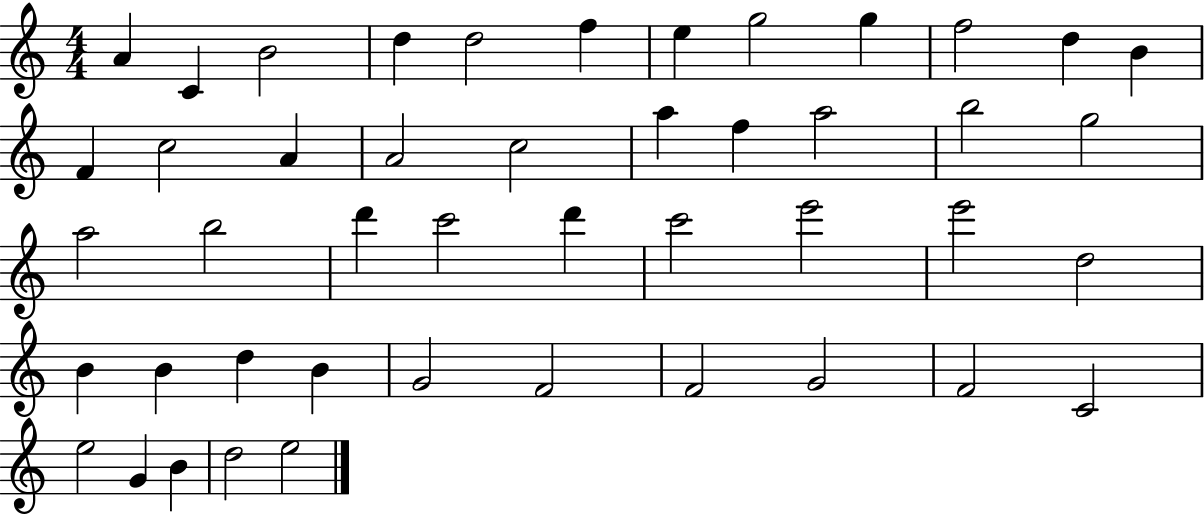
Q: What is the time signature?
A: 4/4